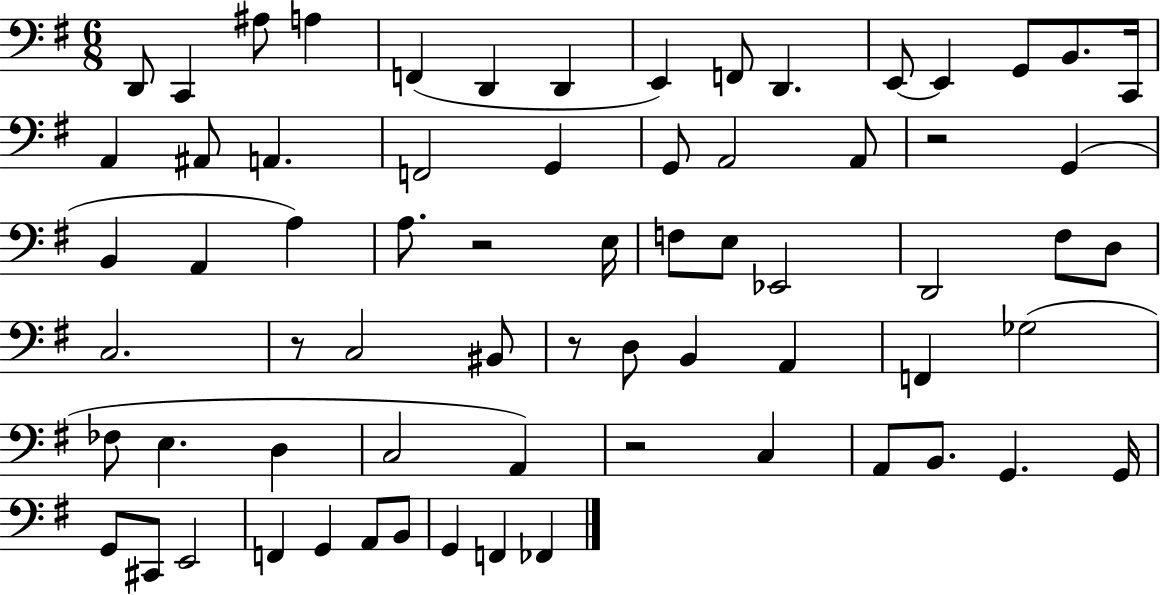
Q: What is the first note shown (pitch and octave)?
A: D2